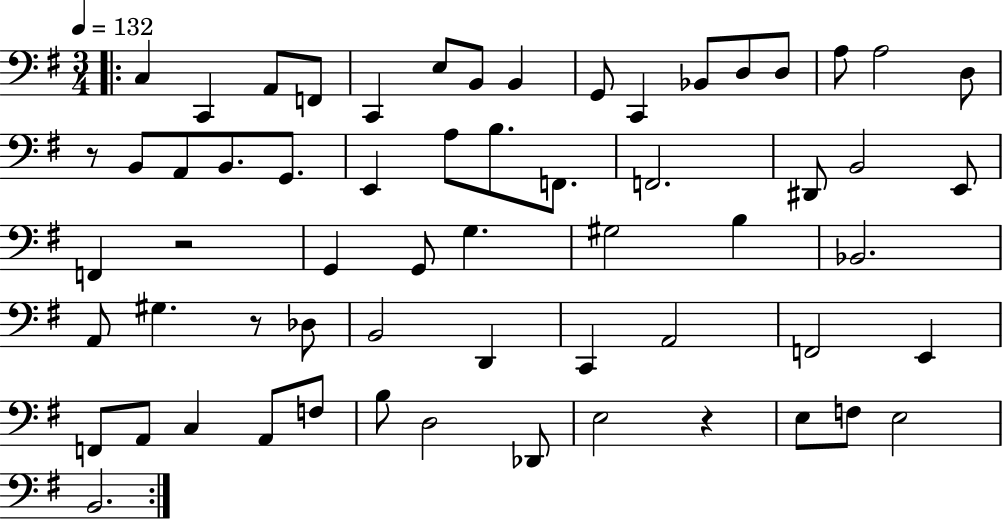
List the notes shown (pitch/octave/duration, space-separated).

C3/q C2/q A2/e F2/e C2/q E3/e B2/e B2/q G2/e C2/q Bb2/e D3/e D3/e A3/e A3/h D3/e R/e B2/e A2/e B2/e. G2/e. E2/q A3/e B3/e. F2/e. F2/h. D#2/e B2/h E2/e F2/q R/h G2/q G2/e G3/q. G#3/h B3/q Bb2/h. A2/e G#3/q. R/e Db3/e B2/h D2/q C2/q A2/h F2/h E2/q F2/e A2/e C3/q A2/e F3/e B3/e D3/h Db2/e E3/h R/q E3/e F3/e E3/h B2/h.